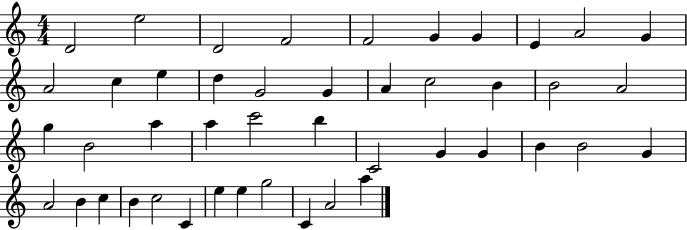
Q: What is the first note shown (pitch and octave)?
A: D4